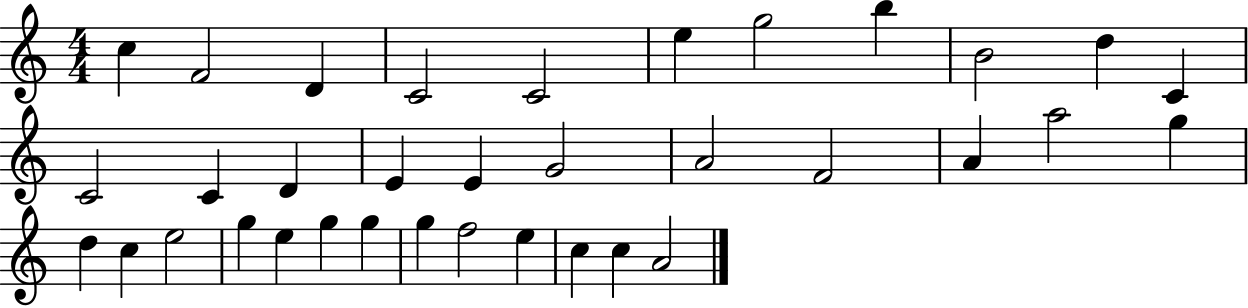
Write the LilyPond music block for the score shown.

{
  \clef treble
  \numericTimeSignature
  \time 4/4
  \key c \major
  c''4 f'2 d'4 | c'2 c'2 | e''4 g''2 b''4 | b'2 d''4 c'4 | \break c'2 c'4 d'4 | e'4 e'4 g'2 | a'2 f'2 | a'4 a''2 g''4 | \break d''4 c''4 e''2 | g''4 e''4 g''4 g''4 | g''4 f''2 e''4 | c''4 c''4 a'2 | \break \bar "|."
}